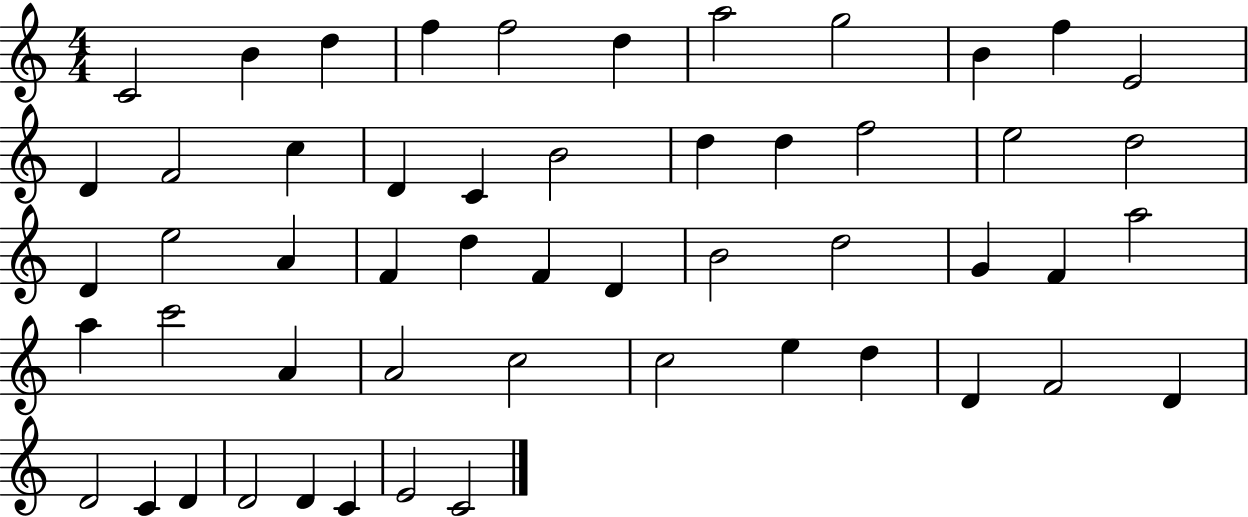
{
  \clef treble
  \numericTimeSignature
  \time 4/4
  \key c \major
  c'2 b'4 d''4 | f''4 f''2 d''4 | a''2 g''2 | b'4 f''4 e'2 | \break d'4 f'2 c''4 | d'4 c'4 b'2 | d''4 d''4 f''2 | e''2 d''2 | \break d'4 e''2 a'4 | f'4 d''4 f'4 d'4 | b'2 d''2 | g'4 f'4 a''2 | \break a''4 c'''2 a'4 | a'2 c''2 | c''2 e''4 d''4 | d'4 f'2 d'4 | \break d'2 c'4 d'4 | d'2 d'4 c'4 | e'2 c'2 | \bar "|."
}